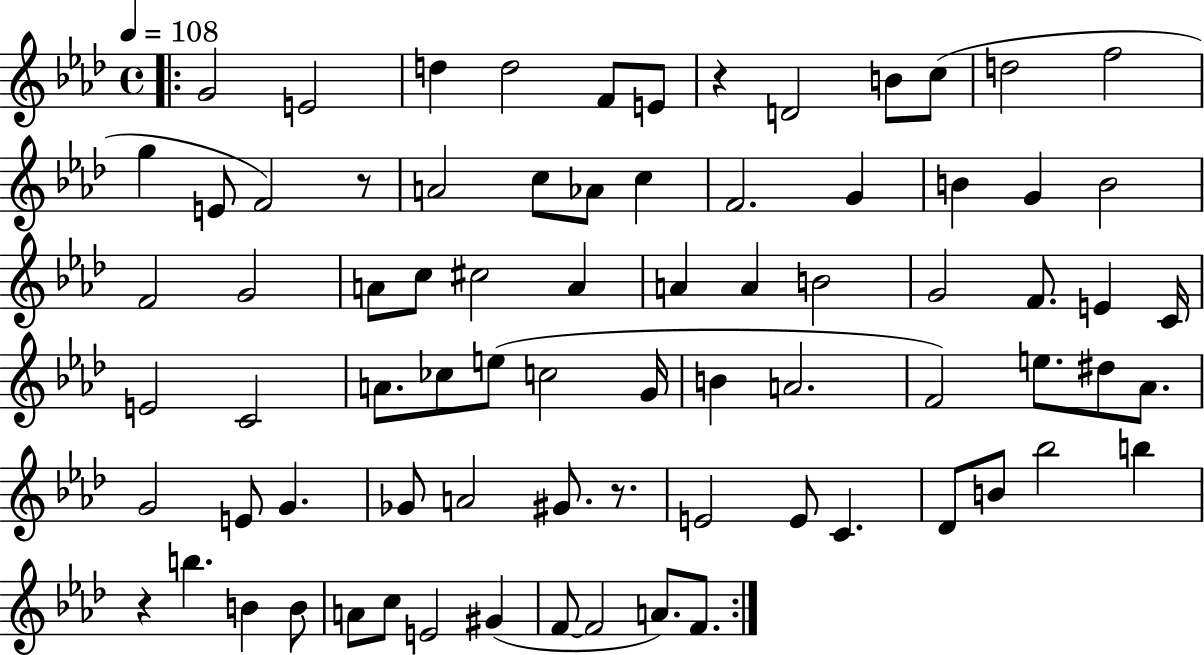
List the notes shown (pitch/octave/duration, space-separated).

G4/h E4/h D5/q D5/h F4/e E4/e R/q D4/h B4/e C5/e D5/h F5/h G5/q E4/e F4/h R/e A4/h C5/e Ab4/e C5/q F4/h. G4/q B4/q G4/q B4/h F4/h G4/h A4/e C5/e C#5/h A4/q A4/q A4/q B4/h G4/h F4/e. E4/q C4/s E4/h C4/h A4/e. Cb5/e E5/e C5/h G4/s B4/q A4/h. F4/h E5/e. D#5/e Ab4/e. G4/h E4/e G4/q. Gb4/e A4/h G#4/e. R/e. E4/h E4/e C4/q. Db4/e B4/e Bb5/h B5/q R/q B5/q. B4/q B4/e A4/e C5/e E4/h G#4/q F4/e F4/h A4/e. F4/e.